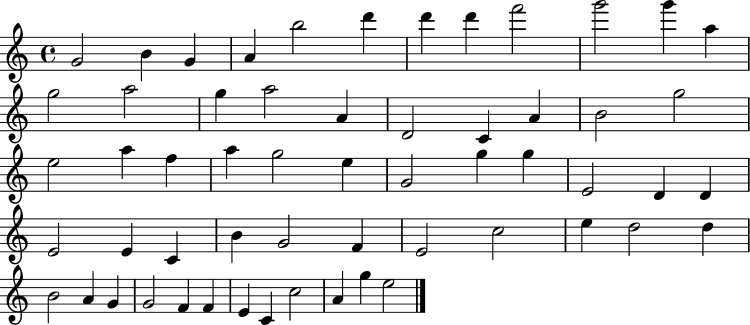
{
  \clef treble
  \time 4/4
  \defaultTimeSignature
  \key c \major
  g'2 b'4 g'4 | a'4 b''2 d'''4 | d'''4 d'''4 f'''2 | g'''2 g'''4 a''4 | \break g''2 a''2 | g''4 a''2 a'4 | d'2 c'4 a'4 | b'2 g''2 | \break e''2 a''4 f''4 | a''4 g''2 e''4 | g'2 g''4 g''4 | e'2 d'4 d'4 | \break e'2 e'4 c'4 | b'4 g'2 f'4 | e'2 c''2 | e''4 d''2 d''4 | \break b'2 a'4 g'4 | g'2 f'4 f'4 | e'4 c'4 c''2 | a'4 g''4 e''2 | \break \bar "|."
}